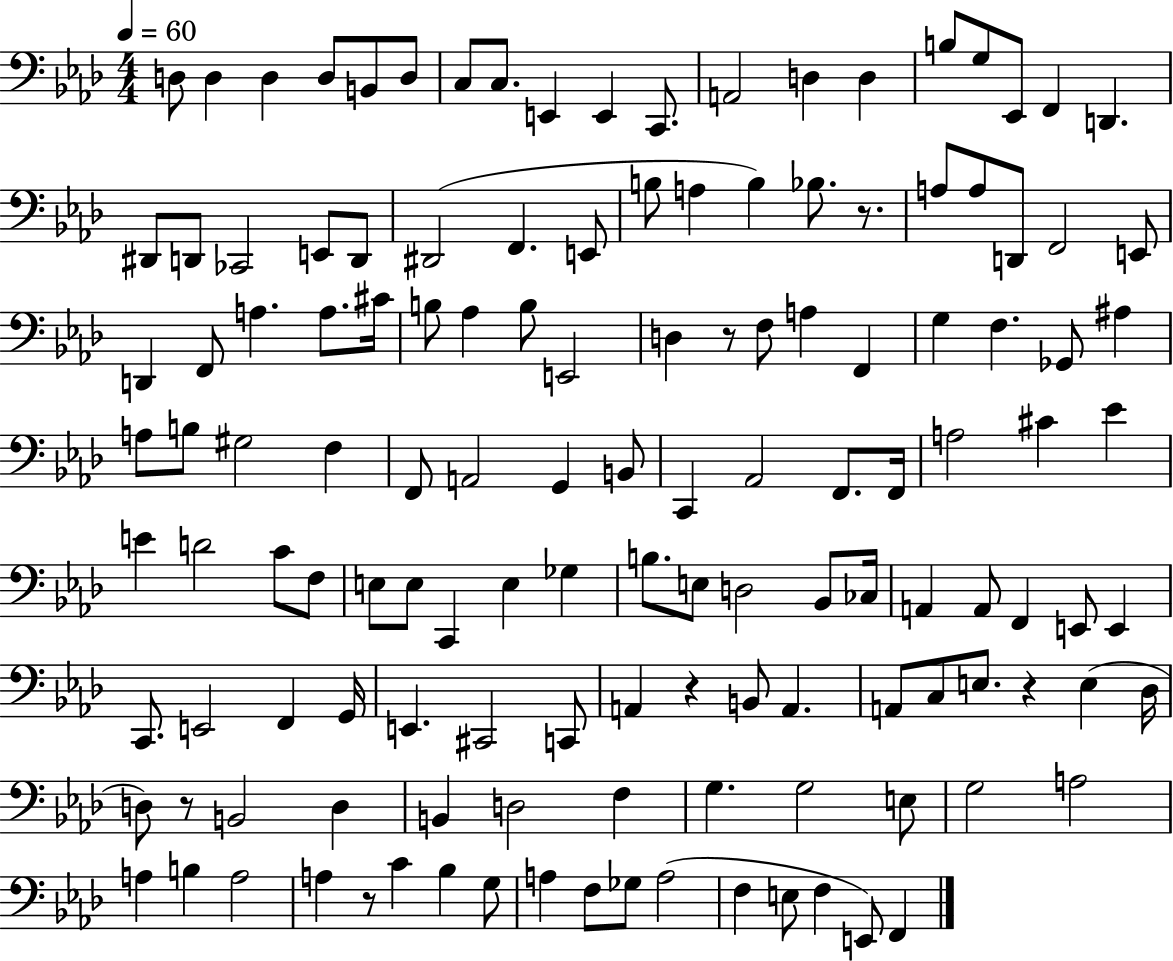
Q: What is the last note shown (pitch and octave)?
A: F2